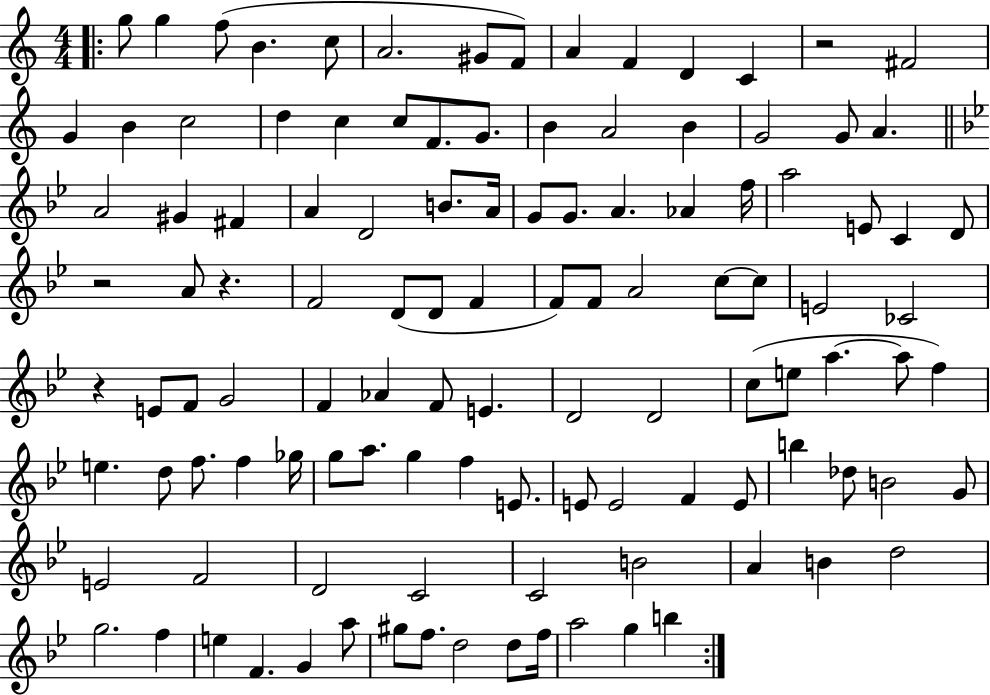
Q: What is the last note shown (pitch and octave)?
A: B5